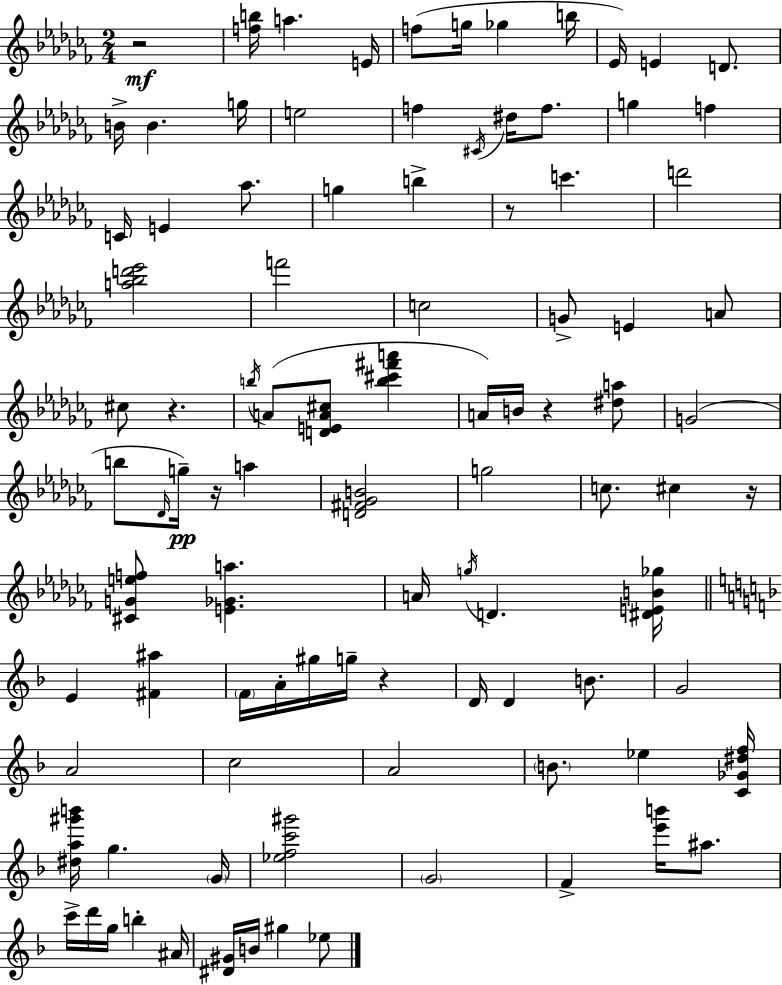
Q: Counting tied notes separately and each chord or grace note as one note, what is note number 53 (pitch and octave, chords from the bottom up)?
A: A4